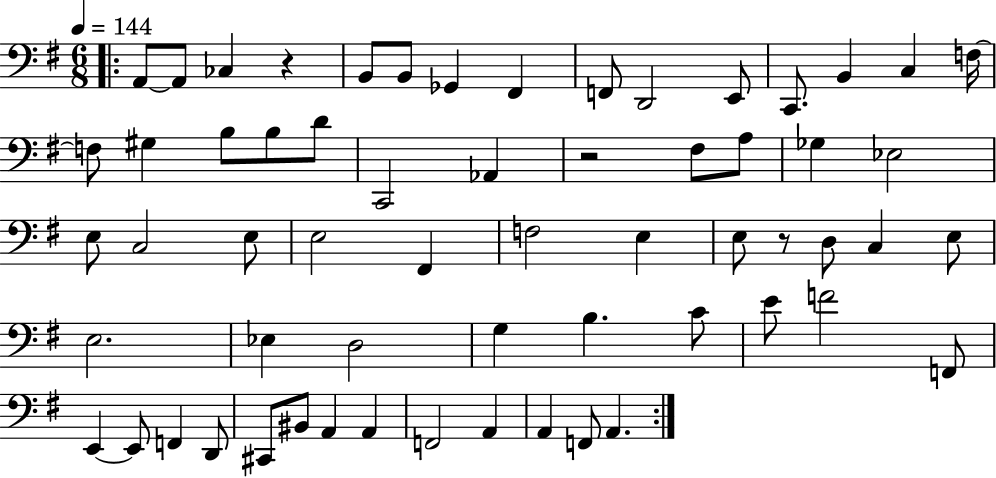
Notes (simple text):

A2/e A2/e Cb3/q R/q B2/e B2/e Gb2/q F#2/q F2/e D2/h E2/e C2/e. B2/q C3/q F3/s F3/e G#3/q B3/e B3/e D4/e C2/h Ab2/q R/h F#3/e A3/e Gb3/q Eb3/h E3/e C3/h E3/e E3/h F#2/q F3/h E3/q E3/e R/e D3/e C3/q E3/e E3/h. Eb3/q D3/h G3/q B3/q. C4/e E4/e F4/h F2/e E2/q E2/e F2/q D2/e C#2/e B#2/e A2/q A2/q F2/h A2/q A2/q F2/e A2/q.